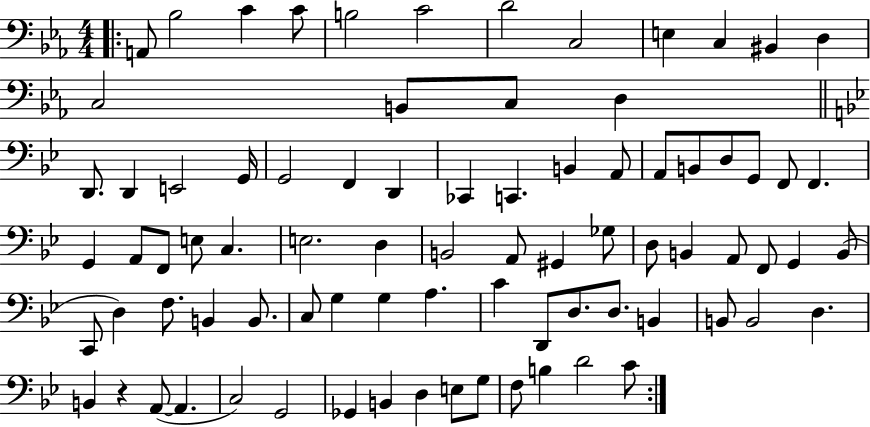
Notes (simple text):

A2/e Bb3/h C4/q C4/e B3/h C4/h D4/h C3/h E3/q C3/q B#2/q D3/q C3/h B2/e C3/e D3/q D2/e. D2/q E2/h G2/s G2/h F2/q D2/q Cb2/q C2/q. B2/q A2/e A2/e B2/e D3/e G2/e F2/e F2/q. G2/q A2/e F2/e E3/e C3/q. E3/h. D3/q B2/h A2/e G#2/q Gb3/e D3/e B2/q A2/e F2/e G2/q B2/e C2/e D3/q F3/e. B2/q B2/e. C3/e G3/q G3/q A3/q. C4/q D2/e D3/e. D3/e. B2/q B2/e B2/h D3/q. B2/q R/q A2/e A2/q. C3/h G2/h Gb2/q B2/q D3/q E3/e G3/e F3/e B3/q D4/h C4/e